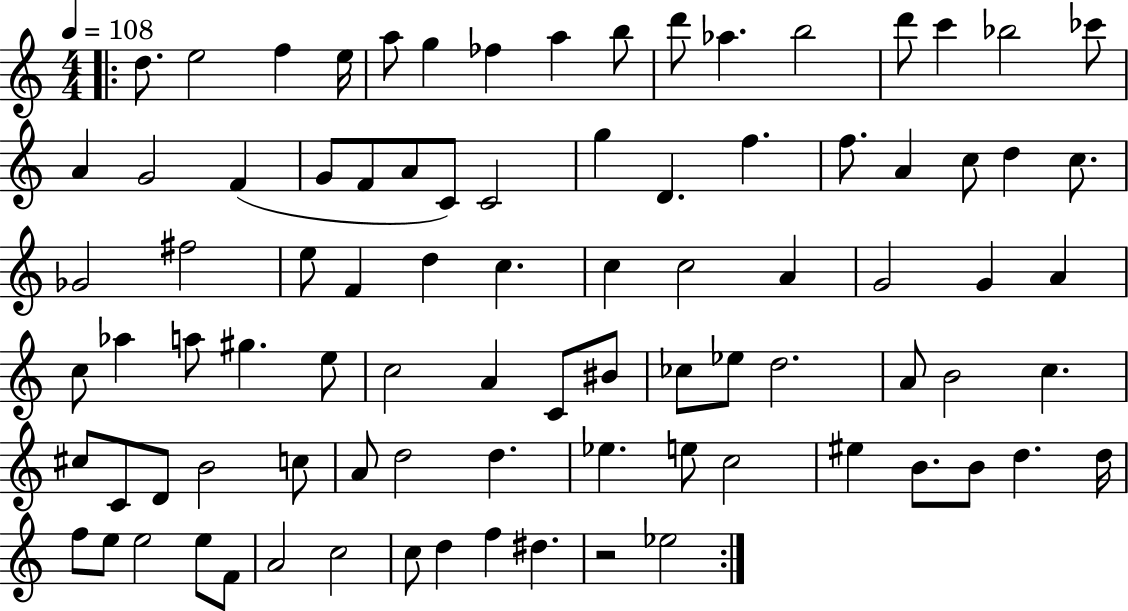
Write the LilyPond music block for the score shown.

{
  \clef treble
  \numericTimeSignature
  \time 4/4
  \key c \major
  \tempo 4 = 108
  \repeat volta 2 { \bar ".|:" d''8. e''2 f''4 e''16 | a''8 g''4 fes''4 a''4 b''8 | d'''8 aes''4. b''2 | d'''8 c'''4 bes''2 ces'''8 | \break a'4 g'2 f'4( | g'8 f'8 a'8 c'8) c'2 | g''4 d'4. f''4. | f''8. a'4 c''8 d''4 c''8. | \break ges'2 fis''2 | e''8 f'4 d''4 c''4. | c''4 c''2 a'4 | g'2 g'4 a'4 | \break c''8 aes''4 a''8 gis''4. e''8 | c''2 a'4 c'8 bis'8 | ces''8 ees''8 d''2. | a'8 b'2 c''4. | \break cis''8 c'8 d'8 b'2 c''8 | a'8 d''2 d''4. | ees''4. e''8 c''2 | eis''4 b'8. b'8 d''4. d''16 | \break f''8 e''8 e''2 e''8 f'8 | a'2 c''2 | c''8 d''4 f''4 dis''4. | r2 ees''2 | \break }
}